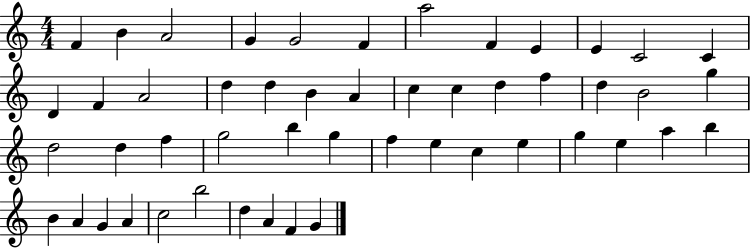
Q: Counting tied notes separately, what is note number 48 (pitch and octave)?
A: A4